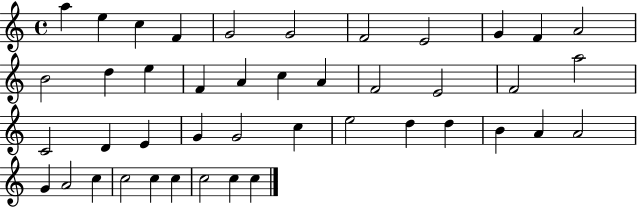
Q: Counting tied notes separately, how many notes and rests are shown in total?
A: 43